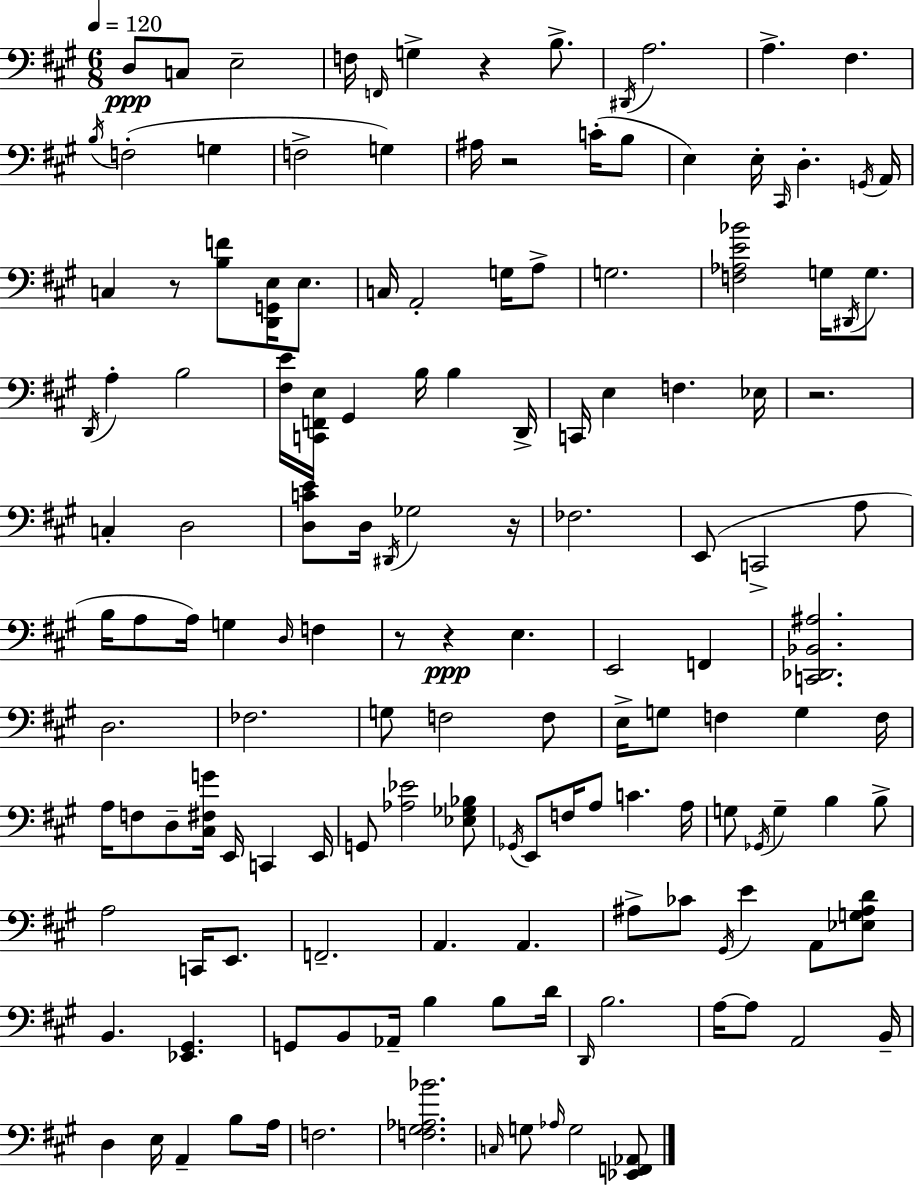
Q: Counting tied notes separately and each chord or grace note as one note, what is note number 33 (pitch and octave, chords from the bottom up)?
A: A3